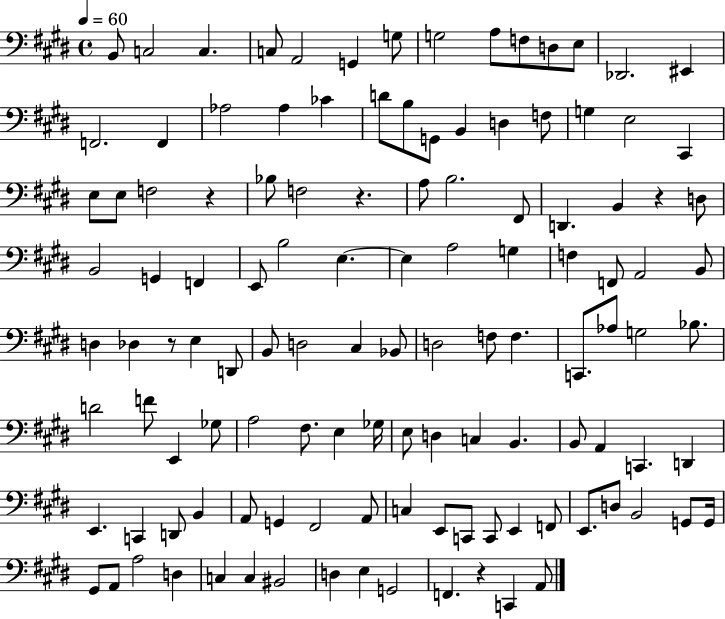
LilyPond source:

{
  \clef bass
  \time 4/4
  \defaultTimeSignature
  \key e \major
  \tempo 4 = 60
  b,8 c2 c4. | c8 a,2 g,4 g8 | g2 a8 f8 d8 e8 | des,2. eis,4 | \break f,2. f,4 | aes2 aes4 ces'4 | d'8 b8 g,8 b,4 d4 f8 | g4 e2 cis,4 | \break e8 e8 f2 r4 | bes8 f2 r4. | a8 b2. fis,8 | d,4. b,4 r4 d8 | \break b,2 g,4 f,4 | e,8 b2 e4.~ | e4 a2 g4 | f4 f,8 a,2 b,8 | \break d4 des4 r8 e4 d,8 | b,8 d2 cis4 bes,8 | d2 f8 f4. | c,8. aes8 g2 bes8. | \break d'2 f'8 e,4 ges8 | a2 fis8. e4 ges16 | e8 d4 c4 b,4. | b,8 a,4 c,4. d,4 | \break e,4. c,4 d,8 b,4 | a,8 g,4 fis,2 a,8 | c4 e,8 c,8 c,8 e,4 f,8 | e,8. d8 b,2 g,8 g,16 | \break gis,8 a,8 a2 d4 | c4 c4 bis,2 | d4 e4 g,2 | f,4. r4 c,4 a,8 | \break \bar "|."
}